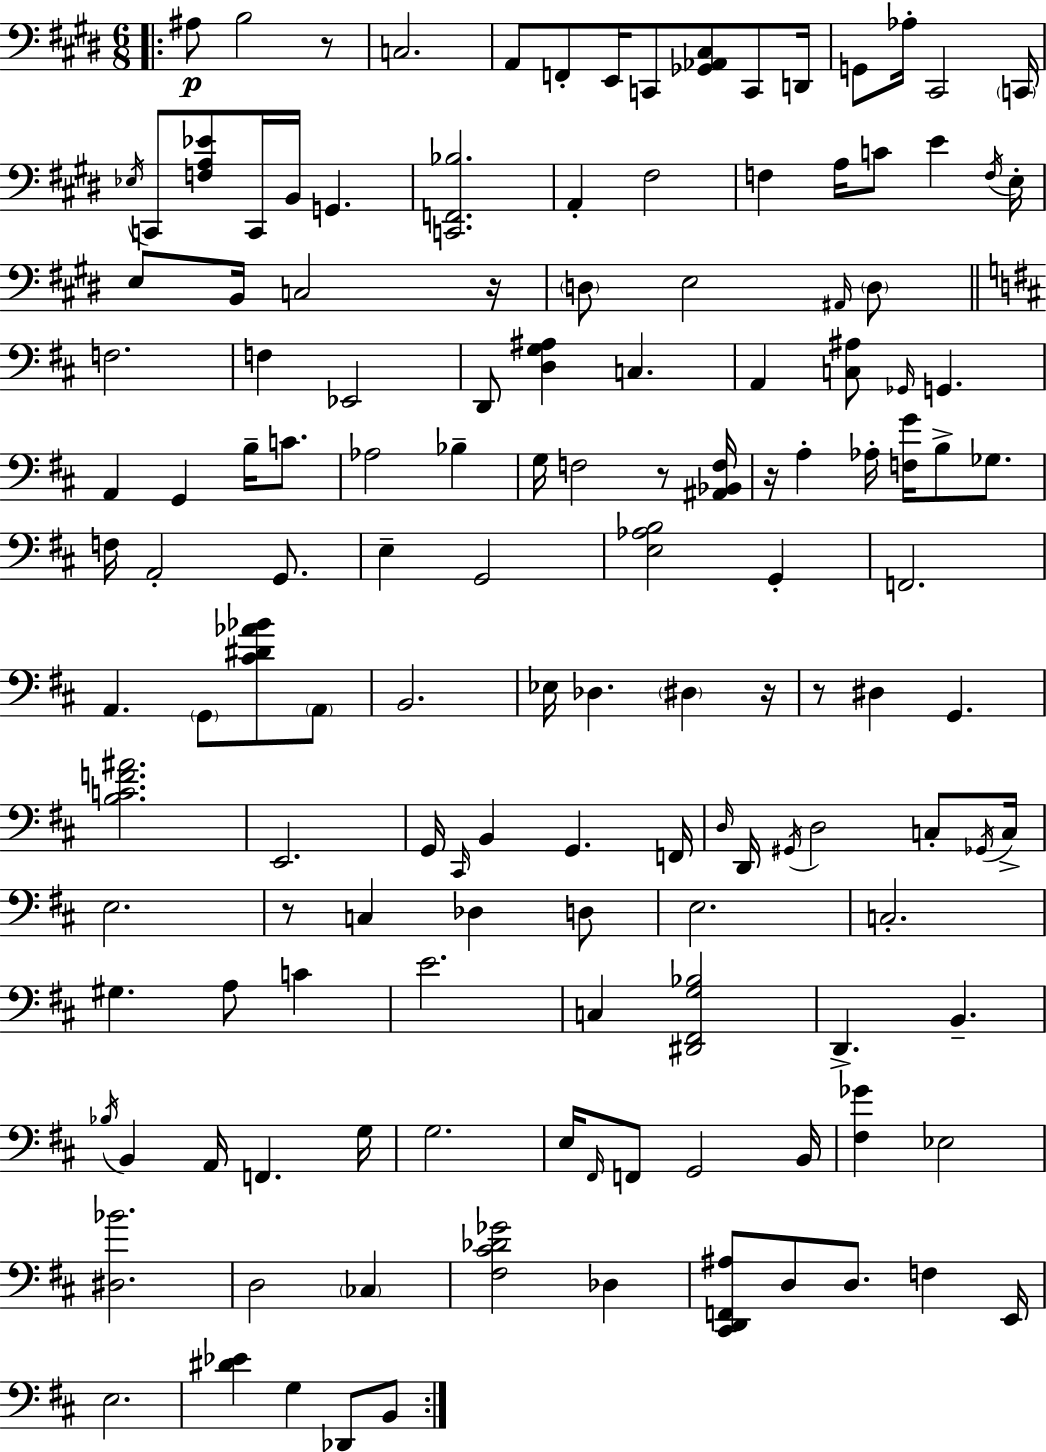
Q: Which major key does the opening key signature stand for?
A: E major